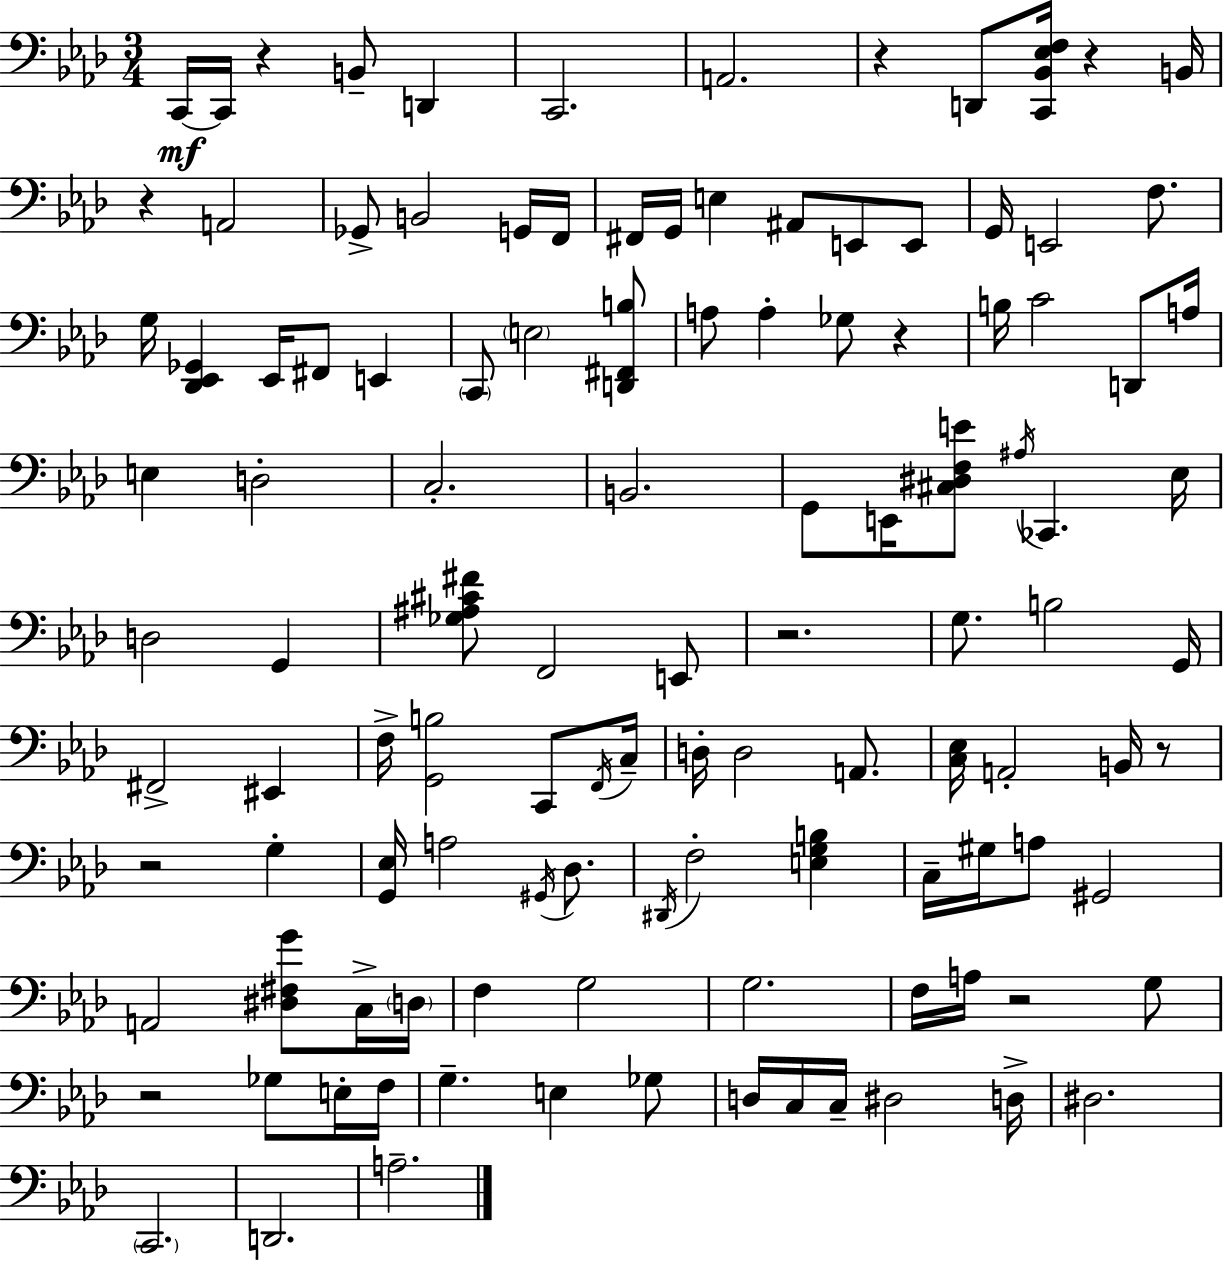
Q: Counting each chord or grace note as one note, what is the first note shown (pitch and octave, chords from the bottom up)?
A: C2